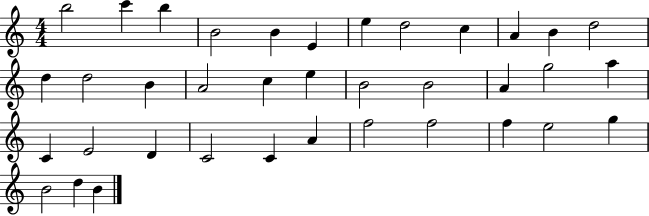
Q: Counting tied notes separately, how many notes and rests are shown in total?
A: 37